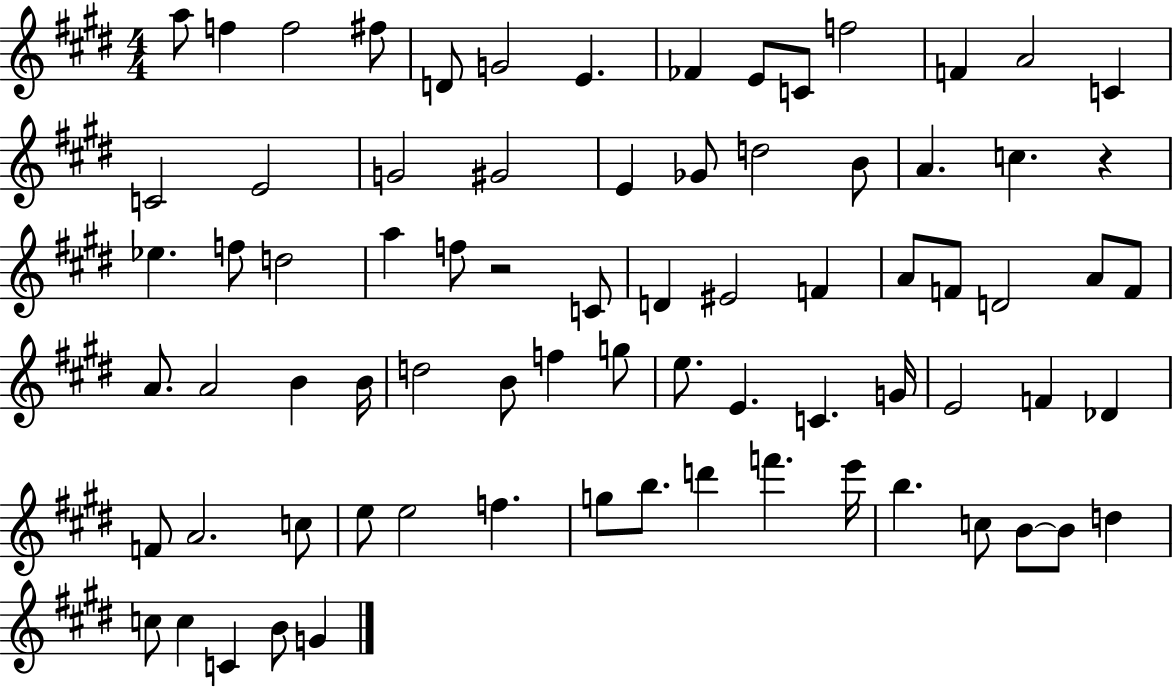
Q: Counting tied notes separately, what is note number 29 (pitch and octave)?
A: F5